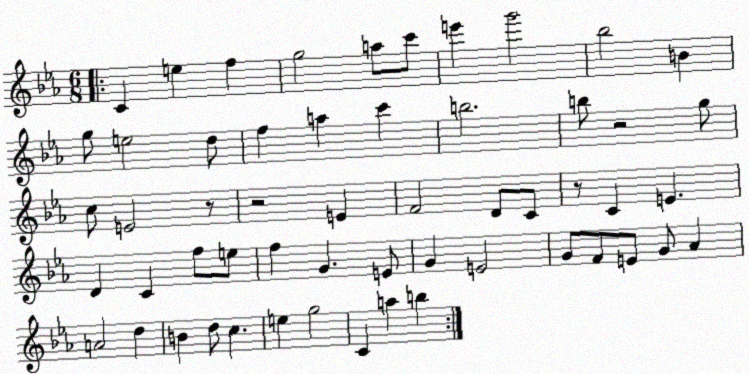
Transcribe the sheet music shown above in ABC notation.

X:1
T:
M:6/8
L:1/8
K:Eb
|: C2 =e2 f2 | g4 =a c' | =e'2 g'4 | b4 =B2 |
g =e4 d | f2 =a2 c'2 | =b6 | =b z4 g |
c =E4 z | z4 =E2 | F4 D C | z C2 =E3 |
D2 C2 f =e | f2 G3 =E | G2 =E4 | G F =E G A2 |
=A4 d2 | =B2 d c3 | =e2 g4 | C2 =a2 =b2 :|